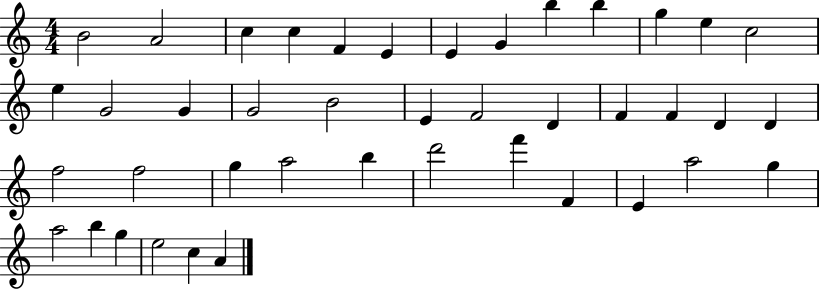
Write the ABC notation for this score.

X:1
T:
M:4/4
L:1/8
K:C
B4 A4 | c2 c2 F2 E2 | E2 G2 b2 b2 | g2 e2 c4 |
e2 G4 G2 | G4 B4 | E2 F4 D2 | F2 F2 D2 D2 |
f4 f4 | g2 a4 b2 | d'4 f'2 F2 | E2 a4 g2 |
a4 b2 g2 | e4 c2 A2 |]